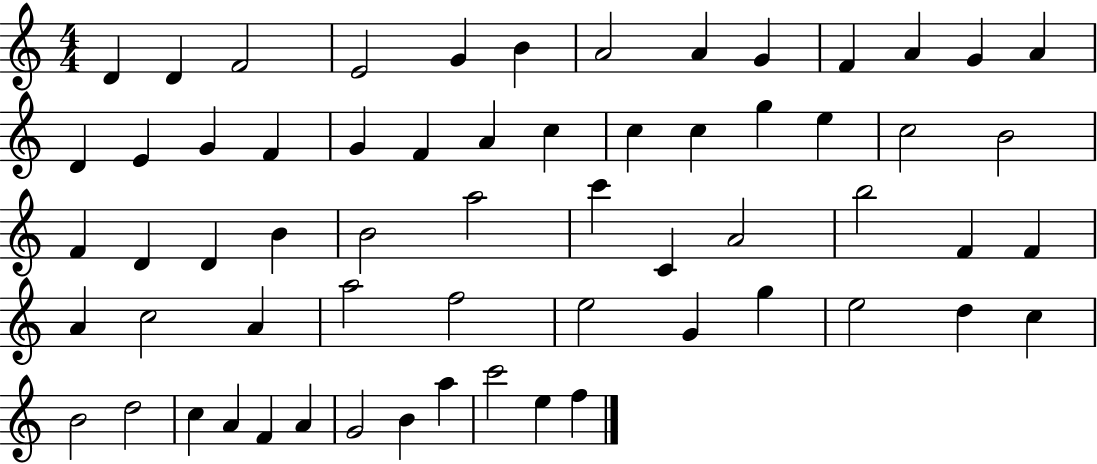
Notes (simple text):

D4/q D4/q F4/h E4/h G4/q B4/q A4/h A4/q G4/q F4/q A4/q G4/q A4/q D4/q E4/q G4/q F4/q G4/q F4/q A4/q C5/q C5/q C5/q G5/q E5/q C5/h B4/h F4/q D4/q D4/q B4/q B4/h A5/h C6/q C4/q A4/h B5/h F4/q F4/q A4/q C5/h A4/q A5/h F5/h E5/h G4/q G5/q E5/h D5/q C5/q B4/h D5/h C5/q A4/q F4/q A4/q G4/h B4/q A5/q C6/h E5/q F5/q